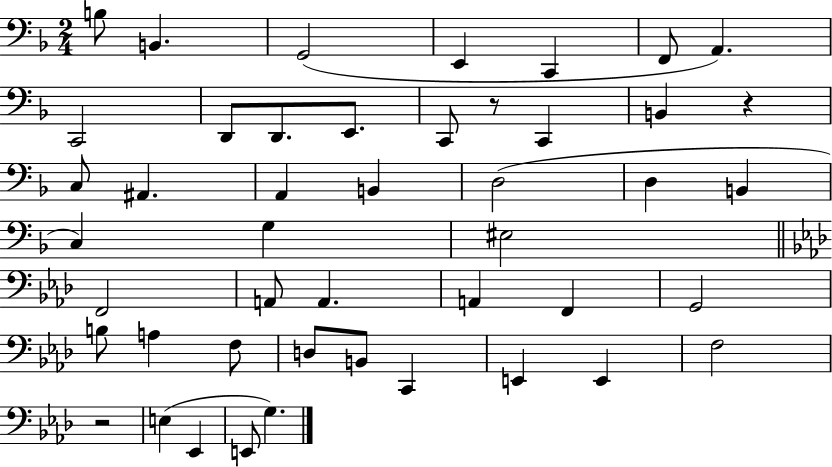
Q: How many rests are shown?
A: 3